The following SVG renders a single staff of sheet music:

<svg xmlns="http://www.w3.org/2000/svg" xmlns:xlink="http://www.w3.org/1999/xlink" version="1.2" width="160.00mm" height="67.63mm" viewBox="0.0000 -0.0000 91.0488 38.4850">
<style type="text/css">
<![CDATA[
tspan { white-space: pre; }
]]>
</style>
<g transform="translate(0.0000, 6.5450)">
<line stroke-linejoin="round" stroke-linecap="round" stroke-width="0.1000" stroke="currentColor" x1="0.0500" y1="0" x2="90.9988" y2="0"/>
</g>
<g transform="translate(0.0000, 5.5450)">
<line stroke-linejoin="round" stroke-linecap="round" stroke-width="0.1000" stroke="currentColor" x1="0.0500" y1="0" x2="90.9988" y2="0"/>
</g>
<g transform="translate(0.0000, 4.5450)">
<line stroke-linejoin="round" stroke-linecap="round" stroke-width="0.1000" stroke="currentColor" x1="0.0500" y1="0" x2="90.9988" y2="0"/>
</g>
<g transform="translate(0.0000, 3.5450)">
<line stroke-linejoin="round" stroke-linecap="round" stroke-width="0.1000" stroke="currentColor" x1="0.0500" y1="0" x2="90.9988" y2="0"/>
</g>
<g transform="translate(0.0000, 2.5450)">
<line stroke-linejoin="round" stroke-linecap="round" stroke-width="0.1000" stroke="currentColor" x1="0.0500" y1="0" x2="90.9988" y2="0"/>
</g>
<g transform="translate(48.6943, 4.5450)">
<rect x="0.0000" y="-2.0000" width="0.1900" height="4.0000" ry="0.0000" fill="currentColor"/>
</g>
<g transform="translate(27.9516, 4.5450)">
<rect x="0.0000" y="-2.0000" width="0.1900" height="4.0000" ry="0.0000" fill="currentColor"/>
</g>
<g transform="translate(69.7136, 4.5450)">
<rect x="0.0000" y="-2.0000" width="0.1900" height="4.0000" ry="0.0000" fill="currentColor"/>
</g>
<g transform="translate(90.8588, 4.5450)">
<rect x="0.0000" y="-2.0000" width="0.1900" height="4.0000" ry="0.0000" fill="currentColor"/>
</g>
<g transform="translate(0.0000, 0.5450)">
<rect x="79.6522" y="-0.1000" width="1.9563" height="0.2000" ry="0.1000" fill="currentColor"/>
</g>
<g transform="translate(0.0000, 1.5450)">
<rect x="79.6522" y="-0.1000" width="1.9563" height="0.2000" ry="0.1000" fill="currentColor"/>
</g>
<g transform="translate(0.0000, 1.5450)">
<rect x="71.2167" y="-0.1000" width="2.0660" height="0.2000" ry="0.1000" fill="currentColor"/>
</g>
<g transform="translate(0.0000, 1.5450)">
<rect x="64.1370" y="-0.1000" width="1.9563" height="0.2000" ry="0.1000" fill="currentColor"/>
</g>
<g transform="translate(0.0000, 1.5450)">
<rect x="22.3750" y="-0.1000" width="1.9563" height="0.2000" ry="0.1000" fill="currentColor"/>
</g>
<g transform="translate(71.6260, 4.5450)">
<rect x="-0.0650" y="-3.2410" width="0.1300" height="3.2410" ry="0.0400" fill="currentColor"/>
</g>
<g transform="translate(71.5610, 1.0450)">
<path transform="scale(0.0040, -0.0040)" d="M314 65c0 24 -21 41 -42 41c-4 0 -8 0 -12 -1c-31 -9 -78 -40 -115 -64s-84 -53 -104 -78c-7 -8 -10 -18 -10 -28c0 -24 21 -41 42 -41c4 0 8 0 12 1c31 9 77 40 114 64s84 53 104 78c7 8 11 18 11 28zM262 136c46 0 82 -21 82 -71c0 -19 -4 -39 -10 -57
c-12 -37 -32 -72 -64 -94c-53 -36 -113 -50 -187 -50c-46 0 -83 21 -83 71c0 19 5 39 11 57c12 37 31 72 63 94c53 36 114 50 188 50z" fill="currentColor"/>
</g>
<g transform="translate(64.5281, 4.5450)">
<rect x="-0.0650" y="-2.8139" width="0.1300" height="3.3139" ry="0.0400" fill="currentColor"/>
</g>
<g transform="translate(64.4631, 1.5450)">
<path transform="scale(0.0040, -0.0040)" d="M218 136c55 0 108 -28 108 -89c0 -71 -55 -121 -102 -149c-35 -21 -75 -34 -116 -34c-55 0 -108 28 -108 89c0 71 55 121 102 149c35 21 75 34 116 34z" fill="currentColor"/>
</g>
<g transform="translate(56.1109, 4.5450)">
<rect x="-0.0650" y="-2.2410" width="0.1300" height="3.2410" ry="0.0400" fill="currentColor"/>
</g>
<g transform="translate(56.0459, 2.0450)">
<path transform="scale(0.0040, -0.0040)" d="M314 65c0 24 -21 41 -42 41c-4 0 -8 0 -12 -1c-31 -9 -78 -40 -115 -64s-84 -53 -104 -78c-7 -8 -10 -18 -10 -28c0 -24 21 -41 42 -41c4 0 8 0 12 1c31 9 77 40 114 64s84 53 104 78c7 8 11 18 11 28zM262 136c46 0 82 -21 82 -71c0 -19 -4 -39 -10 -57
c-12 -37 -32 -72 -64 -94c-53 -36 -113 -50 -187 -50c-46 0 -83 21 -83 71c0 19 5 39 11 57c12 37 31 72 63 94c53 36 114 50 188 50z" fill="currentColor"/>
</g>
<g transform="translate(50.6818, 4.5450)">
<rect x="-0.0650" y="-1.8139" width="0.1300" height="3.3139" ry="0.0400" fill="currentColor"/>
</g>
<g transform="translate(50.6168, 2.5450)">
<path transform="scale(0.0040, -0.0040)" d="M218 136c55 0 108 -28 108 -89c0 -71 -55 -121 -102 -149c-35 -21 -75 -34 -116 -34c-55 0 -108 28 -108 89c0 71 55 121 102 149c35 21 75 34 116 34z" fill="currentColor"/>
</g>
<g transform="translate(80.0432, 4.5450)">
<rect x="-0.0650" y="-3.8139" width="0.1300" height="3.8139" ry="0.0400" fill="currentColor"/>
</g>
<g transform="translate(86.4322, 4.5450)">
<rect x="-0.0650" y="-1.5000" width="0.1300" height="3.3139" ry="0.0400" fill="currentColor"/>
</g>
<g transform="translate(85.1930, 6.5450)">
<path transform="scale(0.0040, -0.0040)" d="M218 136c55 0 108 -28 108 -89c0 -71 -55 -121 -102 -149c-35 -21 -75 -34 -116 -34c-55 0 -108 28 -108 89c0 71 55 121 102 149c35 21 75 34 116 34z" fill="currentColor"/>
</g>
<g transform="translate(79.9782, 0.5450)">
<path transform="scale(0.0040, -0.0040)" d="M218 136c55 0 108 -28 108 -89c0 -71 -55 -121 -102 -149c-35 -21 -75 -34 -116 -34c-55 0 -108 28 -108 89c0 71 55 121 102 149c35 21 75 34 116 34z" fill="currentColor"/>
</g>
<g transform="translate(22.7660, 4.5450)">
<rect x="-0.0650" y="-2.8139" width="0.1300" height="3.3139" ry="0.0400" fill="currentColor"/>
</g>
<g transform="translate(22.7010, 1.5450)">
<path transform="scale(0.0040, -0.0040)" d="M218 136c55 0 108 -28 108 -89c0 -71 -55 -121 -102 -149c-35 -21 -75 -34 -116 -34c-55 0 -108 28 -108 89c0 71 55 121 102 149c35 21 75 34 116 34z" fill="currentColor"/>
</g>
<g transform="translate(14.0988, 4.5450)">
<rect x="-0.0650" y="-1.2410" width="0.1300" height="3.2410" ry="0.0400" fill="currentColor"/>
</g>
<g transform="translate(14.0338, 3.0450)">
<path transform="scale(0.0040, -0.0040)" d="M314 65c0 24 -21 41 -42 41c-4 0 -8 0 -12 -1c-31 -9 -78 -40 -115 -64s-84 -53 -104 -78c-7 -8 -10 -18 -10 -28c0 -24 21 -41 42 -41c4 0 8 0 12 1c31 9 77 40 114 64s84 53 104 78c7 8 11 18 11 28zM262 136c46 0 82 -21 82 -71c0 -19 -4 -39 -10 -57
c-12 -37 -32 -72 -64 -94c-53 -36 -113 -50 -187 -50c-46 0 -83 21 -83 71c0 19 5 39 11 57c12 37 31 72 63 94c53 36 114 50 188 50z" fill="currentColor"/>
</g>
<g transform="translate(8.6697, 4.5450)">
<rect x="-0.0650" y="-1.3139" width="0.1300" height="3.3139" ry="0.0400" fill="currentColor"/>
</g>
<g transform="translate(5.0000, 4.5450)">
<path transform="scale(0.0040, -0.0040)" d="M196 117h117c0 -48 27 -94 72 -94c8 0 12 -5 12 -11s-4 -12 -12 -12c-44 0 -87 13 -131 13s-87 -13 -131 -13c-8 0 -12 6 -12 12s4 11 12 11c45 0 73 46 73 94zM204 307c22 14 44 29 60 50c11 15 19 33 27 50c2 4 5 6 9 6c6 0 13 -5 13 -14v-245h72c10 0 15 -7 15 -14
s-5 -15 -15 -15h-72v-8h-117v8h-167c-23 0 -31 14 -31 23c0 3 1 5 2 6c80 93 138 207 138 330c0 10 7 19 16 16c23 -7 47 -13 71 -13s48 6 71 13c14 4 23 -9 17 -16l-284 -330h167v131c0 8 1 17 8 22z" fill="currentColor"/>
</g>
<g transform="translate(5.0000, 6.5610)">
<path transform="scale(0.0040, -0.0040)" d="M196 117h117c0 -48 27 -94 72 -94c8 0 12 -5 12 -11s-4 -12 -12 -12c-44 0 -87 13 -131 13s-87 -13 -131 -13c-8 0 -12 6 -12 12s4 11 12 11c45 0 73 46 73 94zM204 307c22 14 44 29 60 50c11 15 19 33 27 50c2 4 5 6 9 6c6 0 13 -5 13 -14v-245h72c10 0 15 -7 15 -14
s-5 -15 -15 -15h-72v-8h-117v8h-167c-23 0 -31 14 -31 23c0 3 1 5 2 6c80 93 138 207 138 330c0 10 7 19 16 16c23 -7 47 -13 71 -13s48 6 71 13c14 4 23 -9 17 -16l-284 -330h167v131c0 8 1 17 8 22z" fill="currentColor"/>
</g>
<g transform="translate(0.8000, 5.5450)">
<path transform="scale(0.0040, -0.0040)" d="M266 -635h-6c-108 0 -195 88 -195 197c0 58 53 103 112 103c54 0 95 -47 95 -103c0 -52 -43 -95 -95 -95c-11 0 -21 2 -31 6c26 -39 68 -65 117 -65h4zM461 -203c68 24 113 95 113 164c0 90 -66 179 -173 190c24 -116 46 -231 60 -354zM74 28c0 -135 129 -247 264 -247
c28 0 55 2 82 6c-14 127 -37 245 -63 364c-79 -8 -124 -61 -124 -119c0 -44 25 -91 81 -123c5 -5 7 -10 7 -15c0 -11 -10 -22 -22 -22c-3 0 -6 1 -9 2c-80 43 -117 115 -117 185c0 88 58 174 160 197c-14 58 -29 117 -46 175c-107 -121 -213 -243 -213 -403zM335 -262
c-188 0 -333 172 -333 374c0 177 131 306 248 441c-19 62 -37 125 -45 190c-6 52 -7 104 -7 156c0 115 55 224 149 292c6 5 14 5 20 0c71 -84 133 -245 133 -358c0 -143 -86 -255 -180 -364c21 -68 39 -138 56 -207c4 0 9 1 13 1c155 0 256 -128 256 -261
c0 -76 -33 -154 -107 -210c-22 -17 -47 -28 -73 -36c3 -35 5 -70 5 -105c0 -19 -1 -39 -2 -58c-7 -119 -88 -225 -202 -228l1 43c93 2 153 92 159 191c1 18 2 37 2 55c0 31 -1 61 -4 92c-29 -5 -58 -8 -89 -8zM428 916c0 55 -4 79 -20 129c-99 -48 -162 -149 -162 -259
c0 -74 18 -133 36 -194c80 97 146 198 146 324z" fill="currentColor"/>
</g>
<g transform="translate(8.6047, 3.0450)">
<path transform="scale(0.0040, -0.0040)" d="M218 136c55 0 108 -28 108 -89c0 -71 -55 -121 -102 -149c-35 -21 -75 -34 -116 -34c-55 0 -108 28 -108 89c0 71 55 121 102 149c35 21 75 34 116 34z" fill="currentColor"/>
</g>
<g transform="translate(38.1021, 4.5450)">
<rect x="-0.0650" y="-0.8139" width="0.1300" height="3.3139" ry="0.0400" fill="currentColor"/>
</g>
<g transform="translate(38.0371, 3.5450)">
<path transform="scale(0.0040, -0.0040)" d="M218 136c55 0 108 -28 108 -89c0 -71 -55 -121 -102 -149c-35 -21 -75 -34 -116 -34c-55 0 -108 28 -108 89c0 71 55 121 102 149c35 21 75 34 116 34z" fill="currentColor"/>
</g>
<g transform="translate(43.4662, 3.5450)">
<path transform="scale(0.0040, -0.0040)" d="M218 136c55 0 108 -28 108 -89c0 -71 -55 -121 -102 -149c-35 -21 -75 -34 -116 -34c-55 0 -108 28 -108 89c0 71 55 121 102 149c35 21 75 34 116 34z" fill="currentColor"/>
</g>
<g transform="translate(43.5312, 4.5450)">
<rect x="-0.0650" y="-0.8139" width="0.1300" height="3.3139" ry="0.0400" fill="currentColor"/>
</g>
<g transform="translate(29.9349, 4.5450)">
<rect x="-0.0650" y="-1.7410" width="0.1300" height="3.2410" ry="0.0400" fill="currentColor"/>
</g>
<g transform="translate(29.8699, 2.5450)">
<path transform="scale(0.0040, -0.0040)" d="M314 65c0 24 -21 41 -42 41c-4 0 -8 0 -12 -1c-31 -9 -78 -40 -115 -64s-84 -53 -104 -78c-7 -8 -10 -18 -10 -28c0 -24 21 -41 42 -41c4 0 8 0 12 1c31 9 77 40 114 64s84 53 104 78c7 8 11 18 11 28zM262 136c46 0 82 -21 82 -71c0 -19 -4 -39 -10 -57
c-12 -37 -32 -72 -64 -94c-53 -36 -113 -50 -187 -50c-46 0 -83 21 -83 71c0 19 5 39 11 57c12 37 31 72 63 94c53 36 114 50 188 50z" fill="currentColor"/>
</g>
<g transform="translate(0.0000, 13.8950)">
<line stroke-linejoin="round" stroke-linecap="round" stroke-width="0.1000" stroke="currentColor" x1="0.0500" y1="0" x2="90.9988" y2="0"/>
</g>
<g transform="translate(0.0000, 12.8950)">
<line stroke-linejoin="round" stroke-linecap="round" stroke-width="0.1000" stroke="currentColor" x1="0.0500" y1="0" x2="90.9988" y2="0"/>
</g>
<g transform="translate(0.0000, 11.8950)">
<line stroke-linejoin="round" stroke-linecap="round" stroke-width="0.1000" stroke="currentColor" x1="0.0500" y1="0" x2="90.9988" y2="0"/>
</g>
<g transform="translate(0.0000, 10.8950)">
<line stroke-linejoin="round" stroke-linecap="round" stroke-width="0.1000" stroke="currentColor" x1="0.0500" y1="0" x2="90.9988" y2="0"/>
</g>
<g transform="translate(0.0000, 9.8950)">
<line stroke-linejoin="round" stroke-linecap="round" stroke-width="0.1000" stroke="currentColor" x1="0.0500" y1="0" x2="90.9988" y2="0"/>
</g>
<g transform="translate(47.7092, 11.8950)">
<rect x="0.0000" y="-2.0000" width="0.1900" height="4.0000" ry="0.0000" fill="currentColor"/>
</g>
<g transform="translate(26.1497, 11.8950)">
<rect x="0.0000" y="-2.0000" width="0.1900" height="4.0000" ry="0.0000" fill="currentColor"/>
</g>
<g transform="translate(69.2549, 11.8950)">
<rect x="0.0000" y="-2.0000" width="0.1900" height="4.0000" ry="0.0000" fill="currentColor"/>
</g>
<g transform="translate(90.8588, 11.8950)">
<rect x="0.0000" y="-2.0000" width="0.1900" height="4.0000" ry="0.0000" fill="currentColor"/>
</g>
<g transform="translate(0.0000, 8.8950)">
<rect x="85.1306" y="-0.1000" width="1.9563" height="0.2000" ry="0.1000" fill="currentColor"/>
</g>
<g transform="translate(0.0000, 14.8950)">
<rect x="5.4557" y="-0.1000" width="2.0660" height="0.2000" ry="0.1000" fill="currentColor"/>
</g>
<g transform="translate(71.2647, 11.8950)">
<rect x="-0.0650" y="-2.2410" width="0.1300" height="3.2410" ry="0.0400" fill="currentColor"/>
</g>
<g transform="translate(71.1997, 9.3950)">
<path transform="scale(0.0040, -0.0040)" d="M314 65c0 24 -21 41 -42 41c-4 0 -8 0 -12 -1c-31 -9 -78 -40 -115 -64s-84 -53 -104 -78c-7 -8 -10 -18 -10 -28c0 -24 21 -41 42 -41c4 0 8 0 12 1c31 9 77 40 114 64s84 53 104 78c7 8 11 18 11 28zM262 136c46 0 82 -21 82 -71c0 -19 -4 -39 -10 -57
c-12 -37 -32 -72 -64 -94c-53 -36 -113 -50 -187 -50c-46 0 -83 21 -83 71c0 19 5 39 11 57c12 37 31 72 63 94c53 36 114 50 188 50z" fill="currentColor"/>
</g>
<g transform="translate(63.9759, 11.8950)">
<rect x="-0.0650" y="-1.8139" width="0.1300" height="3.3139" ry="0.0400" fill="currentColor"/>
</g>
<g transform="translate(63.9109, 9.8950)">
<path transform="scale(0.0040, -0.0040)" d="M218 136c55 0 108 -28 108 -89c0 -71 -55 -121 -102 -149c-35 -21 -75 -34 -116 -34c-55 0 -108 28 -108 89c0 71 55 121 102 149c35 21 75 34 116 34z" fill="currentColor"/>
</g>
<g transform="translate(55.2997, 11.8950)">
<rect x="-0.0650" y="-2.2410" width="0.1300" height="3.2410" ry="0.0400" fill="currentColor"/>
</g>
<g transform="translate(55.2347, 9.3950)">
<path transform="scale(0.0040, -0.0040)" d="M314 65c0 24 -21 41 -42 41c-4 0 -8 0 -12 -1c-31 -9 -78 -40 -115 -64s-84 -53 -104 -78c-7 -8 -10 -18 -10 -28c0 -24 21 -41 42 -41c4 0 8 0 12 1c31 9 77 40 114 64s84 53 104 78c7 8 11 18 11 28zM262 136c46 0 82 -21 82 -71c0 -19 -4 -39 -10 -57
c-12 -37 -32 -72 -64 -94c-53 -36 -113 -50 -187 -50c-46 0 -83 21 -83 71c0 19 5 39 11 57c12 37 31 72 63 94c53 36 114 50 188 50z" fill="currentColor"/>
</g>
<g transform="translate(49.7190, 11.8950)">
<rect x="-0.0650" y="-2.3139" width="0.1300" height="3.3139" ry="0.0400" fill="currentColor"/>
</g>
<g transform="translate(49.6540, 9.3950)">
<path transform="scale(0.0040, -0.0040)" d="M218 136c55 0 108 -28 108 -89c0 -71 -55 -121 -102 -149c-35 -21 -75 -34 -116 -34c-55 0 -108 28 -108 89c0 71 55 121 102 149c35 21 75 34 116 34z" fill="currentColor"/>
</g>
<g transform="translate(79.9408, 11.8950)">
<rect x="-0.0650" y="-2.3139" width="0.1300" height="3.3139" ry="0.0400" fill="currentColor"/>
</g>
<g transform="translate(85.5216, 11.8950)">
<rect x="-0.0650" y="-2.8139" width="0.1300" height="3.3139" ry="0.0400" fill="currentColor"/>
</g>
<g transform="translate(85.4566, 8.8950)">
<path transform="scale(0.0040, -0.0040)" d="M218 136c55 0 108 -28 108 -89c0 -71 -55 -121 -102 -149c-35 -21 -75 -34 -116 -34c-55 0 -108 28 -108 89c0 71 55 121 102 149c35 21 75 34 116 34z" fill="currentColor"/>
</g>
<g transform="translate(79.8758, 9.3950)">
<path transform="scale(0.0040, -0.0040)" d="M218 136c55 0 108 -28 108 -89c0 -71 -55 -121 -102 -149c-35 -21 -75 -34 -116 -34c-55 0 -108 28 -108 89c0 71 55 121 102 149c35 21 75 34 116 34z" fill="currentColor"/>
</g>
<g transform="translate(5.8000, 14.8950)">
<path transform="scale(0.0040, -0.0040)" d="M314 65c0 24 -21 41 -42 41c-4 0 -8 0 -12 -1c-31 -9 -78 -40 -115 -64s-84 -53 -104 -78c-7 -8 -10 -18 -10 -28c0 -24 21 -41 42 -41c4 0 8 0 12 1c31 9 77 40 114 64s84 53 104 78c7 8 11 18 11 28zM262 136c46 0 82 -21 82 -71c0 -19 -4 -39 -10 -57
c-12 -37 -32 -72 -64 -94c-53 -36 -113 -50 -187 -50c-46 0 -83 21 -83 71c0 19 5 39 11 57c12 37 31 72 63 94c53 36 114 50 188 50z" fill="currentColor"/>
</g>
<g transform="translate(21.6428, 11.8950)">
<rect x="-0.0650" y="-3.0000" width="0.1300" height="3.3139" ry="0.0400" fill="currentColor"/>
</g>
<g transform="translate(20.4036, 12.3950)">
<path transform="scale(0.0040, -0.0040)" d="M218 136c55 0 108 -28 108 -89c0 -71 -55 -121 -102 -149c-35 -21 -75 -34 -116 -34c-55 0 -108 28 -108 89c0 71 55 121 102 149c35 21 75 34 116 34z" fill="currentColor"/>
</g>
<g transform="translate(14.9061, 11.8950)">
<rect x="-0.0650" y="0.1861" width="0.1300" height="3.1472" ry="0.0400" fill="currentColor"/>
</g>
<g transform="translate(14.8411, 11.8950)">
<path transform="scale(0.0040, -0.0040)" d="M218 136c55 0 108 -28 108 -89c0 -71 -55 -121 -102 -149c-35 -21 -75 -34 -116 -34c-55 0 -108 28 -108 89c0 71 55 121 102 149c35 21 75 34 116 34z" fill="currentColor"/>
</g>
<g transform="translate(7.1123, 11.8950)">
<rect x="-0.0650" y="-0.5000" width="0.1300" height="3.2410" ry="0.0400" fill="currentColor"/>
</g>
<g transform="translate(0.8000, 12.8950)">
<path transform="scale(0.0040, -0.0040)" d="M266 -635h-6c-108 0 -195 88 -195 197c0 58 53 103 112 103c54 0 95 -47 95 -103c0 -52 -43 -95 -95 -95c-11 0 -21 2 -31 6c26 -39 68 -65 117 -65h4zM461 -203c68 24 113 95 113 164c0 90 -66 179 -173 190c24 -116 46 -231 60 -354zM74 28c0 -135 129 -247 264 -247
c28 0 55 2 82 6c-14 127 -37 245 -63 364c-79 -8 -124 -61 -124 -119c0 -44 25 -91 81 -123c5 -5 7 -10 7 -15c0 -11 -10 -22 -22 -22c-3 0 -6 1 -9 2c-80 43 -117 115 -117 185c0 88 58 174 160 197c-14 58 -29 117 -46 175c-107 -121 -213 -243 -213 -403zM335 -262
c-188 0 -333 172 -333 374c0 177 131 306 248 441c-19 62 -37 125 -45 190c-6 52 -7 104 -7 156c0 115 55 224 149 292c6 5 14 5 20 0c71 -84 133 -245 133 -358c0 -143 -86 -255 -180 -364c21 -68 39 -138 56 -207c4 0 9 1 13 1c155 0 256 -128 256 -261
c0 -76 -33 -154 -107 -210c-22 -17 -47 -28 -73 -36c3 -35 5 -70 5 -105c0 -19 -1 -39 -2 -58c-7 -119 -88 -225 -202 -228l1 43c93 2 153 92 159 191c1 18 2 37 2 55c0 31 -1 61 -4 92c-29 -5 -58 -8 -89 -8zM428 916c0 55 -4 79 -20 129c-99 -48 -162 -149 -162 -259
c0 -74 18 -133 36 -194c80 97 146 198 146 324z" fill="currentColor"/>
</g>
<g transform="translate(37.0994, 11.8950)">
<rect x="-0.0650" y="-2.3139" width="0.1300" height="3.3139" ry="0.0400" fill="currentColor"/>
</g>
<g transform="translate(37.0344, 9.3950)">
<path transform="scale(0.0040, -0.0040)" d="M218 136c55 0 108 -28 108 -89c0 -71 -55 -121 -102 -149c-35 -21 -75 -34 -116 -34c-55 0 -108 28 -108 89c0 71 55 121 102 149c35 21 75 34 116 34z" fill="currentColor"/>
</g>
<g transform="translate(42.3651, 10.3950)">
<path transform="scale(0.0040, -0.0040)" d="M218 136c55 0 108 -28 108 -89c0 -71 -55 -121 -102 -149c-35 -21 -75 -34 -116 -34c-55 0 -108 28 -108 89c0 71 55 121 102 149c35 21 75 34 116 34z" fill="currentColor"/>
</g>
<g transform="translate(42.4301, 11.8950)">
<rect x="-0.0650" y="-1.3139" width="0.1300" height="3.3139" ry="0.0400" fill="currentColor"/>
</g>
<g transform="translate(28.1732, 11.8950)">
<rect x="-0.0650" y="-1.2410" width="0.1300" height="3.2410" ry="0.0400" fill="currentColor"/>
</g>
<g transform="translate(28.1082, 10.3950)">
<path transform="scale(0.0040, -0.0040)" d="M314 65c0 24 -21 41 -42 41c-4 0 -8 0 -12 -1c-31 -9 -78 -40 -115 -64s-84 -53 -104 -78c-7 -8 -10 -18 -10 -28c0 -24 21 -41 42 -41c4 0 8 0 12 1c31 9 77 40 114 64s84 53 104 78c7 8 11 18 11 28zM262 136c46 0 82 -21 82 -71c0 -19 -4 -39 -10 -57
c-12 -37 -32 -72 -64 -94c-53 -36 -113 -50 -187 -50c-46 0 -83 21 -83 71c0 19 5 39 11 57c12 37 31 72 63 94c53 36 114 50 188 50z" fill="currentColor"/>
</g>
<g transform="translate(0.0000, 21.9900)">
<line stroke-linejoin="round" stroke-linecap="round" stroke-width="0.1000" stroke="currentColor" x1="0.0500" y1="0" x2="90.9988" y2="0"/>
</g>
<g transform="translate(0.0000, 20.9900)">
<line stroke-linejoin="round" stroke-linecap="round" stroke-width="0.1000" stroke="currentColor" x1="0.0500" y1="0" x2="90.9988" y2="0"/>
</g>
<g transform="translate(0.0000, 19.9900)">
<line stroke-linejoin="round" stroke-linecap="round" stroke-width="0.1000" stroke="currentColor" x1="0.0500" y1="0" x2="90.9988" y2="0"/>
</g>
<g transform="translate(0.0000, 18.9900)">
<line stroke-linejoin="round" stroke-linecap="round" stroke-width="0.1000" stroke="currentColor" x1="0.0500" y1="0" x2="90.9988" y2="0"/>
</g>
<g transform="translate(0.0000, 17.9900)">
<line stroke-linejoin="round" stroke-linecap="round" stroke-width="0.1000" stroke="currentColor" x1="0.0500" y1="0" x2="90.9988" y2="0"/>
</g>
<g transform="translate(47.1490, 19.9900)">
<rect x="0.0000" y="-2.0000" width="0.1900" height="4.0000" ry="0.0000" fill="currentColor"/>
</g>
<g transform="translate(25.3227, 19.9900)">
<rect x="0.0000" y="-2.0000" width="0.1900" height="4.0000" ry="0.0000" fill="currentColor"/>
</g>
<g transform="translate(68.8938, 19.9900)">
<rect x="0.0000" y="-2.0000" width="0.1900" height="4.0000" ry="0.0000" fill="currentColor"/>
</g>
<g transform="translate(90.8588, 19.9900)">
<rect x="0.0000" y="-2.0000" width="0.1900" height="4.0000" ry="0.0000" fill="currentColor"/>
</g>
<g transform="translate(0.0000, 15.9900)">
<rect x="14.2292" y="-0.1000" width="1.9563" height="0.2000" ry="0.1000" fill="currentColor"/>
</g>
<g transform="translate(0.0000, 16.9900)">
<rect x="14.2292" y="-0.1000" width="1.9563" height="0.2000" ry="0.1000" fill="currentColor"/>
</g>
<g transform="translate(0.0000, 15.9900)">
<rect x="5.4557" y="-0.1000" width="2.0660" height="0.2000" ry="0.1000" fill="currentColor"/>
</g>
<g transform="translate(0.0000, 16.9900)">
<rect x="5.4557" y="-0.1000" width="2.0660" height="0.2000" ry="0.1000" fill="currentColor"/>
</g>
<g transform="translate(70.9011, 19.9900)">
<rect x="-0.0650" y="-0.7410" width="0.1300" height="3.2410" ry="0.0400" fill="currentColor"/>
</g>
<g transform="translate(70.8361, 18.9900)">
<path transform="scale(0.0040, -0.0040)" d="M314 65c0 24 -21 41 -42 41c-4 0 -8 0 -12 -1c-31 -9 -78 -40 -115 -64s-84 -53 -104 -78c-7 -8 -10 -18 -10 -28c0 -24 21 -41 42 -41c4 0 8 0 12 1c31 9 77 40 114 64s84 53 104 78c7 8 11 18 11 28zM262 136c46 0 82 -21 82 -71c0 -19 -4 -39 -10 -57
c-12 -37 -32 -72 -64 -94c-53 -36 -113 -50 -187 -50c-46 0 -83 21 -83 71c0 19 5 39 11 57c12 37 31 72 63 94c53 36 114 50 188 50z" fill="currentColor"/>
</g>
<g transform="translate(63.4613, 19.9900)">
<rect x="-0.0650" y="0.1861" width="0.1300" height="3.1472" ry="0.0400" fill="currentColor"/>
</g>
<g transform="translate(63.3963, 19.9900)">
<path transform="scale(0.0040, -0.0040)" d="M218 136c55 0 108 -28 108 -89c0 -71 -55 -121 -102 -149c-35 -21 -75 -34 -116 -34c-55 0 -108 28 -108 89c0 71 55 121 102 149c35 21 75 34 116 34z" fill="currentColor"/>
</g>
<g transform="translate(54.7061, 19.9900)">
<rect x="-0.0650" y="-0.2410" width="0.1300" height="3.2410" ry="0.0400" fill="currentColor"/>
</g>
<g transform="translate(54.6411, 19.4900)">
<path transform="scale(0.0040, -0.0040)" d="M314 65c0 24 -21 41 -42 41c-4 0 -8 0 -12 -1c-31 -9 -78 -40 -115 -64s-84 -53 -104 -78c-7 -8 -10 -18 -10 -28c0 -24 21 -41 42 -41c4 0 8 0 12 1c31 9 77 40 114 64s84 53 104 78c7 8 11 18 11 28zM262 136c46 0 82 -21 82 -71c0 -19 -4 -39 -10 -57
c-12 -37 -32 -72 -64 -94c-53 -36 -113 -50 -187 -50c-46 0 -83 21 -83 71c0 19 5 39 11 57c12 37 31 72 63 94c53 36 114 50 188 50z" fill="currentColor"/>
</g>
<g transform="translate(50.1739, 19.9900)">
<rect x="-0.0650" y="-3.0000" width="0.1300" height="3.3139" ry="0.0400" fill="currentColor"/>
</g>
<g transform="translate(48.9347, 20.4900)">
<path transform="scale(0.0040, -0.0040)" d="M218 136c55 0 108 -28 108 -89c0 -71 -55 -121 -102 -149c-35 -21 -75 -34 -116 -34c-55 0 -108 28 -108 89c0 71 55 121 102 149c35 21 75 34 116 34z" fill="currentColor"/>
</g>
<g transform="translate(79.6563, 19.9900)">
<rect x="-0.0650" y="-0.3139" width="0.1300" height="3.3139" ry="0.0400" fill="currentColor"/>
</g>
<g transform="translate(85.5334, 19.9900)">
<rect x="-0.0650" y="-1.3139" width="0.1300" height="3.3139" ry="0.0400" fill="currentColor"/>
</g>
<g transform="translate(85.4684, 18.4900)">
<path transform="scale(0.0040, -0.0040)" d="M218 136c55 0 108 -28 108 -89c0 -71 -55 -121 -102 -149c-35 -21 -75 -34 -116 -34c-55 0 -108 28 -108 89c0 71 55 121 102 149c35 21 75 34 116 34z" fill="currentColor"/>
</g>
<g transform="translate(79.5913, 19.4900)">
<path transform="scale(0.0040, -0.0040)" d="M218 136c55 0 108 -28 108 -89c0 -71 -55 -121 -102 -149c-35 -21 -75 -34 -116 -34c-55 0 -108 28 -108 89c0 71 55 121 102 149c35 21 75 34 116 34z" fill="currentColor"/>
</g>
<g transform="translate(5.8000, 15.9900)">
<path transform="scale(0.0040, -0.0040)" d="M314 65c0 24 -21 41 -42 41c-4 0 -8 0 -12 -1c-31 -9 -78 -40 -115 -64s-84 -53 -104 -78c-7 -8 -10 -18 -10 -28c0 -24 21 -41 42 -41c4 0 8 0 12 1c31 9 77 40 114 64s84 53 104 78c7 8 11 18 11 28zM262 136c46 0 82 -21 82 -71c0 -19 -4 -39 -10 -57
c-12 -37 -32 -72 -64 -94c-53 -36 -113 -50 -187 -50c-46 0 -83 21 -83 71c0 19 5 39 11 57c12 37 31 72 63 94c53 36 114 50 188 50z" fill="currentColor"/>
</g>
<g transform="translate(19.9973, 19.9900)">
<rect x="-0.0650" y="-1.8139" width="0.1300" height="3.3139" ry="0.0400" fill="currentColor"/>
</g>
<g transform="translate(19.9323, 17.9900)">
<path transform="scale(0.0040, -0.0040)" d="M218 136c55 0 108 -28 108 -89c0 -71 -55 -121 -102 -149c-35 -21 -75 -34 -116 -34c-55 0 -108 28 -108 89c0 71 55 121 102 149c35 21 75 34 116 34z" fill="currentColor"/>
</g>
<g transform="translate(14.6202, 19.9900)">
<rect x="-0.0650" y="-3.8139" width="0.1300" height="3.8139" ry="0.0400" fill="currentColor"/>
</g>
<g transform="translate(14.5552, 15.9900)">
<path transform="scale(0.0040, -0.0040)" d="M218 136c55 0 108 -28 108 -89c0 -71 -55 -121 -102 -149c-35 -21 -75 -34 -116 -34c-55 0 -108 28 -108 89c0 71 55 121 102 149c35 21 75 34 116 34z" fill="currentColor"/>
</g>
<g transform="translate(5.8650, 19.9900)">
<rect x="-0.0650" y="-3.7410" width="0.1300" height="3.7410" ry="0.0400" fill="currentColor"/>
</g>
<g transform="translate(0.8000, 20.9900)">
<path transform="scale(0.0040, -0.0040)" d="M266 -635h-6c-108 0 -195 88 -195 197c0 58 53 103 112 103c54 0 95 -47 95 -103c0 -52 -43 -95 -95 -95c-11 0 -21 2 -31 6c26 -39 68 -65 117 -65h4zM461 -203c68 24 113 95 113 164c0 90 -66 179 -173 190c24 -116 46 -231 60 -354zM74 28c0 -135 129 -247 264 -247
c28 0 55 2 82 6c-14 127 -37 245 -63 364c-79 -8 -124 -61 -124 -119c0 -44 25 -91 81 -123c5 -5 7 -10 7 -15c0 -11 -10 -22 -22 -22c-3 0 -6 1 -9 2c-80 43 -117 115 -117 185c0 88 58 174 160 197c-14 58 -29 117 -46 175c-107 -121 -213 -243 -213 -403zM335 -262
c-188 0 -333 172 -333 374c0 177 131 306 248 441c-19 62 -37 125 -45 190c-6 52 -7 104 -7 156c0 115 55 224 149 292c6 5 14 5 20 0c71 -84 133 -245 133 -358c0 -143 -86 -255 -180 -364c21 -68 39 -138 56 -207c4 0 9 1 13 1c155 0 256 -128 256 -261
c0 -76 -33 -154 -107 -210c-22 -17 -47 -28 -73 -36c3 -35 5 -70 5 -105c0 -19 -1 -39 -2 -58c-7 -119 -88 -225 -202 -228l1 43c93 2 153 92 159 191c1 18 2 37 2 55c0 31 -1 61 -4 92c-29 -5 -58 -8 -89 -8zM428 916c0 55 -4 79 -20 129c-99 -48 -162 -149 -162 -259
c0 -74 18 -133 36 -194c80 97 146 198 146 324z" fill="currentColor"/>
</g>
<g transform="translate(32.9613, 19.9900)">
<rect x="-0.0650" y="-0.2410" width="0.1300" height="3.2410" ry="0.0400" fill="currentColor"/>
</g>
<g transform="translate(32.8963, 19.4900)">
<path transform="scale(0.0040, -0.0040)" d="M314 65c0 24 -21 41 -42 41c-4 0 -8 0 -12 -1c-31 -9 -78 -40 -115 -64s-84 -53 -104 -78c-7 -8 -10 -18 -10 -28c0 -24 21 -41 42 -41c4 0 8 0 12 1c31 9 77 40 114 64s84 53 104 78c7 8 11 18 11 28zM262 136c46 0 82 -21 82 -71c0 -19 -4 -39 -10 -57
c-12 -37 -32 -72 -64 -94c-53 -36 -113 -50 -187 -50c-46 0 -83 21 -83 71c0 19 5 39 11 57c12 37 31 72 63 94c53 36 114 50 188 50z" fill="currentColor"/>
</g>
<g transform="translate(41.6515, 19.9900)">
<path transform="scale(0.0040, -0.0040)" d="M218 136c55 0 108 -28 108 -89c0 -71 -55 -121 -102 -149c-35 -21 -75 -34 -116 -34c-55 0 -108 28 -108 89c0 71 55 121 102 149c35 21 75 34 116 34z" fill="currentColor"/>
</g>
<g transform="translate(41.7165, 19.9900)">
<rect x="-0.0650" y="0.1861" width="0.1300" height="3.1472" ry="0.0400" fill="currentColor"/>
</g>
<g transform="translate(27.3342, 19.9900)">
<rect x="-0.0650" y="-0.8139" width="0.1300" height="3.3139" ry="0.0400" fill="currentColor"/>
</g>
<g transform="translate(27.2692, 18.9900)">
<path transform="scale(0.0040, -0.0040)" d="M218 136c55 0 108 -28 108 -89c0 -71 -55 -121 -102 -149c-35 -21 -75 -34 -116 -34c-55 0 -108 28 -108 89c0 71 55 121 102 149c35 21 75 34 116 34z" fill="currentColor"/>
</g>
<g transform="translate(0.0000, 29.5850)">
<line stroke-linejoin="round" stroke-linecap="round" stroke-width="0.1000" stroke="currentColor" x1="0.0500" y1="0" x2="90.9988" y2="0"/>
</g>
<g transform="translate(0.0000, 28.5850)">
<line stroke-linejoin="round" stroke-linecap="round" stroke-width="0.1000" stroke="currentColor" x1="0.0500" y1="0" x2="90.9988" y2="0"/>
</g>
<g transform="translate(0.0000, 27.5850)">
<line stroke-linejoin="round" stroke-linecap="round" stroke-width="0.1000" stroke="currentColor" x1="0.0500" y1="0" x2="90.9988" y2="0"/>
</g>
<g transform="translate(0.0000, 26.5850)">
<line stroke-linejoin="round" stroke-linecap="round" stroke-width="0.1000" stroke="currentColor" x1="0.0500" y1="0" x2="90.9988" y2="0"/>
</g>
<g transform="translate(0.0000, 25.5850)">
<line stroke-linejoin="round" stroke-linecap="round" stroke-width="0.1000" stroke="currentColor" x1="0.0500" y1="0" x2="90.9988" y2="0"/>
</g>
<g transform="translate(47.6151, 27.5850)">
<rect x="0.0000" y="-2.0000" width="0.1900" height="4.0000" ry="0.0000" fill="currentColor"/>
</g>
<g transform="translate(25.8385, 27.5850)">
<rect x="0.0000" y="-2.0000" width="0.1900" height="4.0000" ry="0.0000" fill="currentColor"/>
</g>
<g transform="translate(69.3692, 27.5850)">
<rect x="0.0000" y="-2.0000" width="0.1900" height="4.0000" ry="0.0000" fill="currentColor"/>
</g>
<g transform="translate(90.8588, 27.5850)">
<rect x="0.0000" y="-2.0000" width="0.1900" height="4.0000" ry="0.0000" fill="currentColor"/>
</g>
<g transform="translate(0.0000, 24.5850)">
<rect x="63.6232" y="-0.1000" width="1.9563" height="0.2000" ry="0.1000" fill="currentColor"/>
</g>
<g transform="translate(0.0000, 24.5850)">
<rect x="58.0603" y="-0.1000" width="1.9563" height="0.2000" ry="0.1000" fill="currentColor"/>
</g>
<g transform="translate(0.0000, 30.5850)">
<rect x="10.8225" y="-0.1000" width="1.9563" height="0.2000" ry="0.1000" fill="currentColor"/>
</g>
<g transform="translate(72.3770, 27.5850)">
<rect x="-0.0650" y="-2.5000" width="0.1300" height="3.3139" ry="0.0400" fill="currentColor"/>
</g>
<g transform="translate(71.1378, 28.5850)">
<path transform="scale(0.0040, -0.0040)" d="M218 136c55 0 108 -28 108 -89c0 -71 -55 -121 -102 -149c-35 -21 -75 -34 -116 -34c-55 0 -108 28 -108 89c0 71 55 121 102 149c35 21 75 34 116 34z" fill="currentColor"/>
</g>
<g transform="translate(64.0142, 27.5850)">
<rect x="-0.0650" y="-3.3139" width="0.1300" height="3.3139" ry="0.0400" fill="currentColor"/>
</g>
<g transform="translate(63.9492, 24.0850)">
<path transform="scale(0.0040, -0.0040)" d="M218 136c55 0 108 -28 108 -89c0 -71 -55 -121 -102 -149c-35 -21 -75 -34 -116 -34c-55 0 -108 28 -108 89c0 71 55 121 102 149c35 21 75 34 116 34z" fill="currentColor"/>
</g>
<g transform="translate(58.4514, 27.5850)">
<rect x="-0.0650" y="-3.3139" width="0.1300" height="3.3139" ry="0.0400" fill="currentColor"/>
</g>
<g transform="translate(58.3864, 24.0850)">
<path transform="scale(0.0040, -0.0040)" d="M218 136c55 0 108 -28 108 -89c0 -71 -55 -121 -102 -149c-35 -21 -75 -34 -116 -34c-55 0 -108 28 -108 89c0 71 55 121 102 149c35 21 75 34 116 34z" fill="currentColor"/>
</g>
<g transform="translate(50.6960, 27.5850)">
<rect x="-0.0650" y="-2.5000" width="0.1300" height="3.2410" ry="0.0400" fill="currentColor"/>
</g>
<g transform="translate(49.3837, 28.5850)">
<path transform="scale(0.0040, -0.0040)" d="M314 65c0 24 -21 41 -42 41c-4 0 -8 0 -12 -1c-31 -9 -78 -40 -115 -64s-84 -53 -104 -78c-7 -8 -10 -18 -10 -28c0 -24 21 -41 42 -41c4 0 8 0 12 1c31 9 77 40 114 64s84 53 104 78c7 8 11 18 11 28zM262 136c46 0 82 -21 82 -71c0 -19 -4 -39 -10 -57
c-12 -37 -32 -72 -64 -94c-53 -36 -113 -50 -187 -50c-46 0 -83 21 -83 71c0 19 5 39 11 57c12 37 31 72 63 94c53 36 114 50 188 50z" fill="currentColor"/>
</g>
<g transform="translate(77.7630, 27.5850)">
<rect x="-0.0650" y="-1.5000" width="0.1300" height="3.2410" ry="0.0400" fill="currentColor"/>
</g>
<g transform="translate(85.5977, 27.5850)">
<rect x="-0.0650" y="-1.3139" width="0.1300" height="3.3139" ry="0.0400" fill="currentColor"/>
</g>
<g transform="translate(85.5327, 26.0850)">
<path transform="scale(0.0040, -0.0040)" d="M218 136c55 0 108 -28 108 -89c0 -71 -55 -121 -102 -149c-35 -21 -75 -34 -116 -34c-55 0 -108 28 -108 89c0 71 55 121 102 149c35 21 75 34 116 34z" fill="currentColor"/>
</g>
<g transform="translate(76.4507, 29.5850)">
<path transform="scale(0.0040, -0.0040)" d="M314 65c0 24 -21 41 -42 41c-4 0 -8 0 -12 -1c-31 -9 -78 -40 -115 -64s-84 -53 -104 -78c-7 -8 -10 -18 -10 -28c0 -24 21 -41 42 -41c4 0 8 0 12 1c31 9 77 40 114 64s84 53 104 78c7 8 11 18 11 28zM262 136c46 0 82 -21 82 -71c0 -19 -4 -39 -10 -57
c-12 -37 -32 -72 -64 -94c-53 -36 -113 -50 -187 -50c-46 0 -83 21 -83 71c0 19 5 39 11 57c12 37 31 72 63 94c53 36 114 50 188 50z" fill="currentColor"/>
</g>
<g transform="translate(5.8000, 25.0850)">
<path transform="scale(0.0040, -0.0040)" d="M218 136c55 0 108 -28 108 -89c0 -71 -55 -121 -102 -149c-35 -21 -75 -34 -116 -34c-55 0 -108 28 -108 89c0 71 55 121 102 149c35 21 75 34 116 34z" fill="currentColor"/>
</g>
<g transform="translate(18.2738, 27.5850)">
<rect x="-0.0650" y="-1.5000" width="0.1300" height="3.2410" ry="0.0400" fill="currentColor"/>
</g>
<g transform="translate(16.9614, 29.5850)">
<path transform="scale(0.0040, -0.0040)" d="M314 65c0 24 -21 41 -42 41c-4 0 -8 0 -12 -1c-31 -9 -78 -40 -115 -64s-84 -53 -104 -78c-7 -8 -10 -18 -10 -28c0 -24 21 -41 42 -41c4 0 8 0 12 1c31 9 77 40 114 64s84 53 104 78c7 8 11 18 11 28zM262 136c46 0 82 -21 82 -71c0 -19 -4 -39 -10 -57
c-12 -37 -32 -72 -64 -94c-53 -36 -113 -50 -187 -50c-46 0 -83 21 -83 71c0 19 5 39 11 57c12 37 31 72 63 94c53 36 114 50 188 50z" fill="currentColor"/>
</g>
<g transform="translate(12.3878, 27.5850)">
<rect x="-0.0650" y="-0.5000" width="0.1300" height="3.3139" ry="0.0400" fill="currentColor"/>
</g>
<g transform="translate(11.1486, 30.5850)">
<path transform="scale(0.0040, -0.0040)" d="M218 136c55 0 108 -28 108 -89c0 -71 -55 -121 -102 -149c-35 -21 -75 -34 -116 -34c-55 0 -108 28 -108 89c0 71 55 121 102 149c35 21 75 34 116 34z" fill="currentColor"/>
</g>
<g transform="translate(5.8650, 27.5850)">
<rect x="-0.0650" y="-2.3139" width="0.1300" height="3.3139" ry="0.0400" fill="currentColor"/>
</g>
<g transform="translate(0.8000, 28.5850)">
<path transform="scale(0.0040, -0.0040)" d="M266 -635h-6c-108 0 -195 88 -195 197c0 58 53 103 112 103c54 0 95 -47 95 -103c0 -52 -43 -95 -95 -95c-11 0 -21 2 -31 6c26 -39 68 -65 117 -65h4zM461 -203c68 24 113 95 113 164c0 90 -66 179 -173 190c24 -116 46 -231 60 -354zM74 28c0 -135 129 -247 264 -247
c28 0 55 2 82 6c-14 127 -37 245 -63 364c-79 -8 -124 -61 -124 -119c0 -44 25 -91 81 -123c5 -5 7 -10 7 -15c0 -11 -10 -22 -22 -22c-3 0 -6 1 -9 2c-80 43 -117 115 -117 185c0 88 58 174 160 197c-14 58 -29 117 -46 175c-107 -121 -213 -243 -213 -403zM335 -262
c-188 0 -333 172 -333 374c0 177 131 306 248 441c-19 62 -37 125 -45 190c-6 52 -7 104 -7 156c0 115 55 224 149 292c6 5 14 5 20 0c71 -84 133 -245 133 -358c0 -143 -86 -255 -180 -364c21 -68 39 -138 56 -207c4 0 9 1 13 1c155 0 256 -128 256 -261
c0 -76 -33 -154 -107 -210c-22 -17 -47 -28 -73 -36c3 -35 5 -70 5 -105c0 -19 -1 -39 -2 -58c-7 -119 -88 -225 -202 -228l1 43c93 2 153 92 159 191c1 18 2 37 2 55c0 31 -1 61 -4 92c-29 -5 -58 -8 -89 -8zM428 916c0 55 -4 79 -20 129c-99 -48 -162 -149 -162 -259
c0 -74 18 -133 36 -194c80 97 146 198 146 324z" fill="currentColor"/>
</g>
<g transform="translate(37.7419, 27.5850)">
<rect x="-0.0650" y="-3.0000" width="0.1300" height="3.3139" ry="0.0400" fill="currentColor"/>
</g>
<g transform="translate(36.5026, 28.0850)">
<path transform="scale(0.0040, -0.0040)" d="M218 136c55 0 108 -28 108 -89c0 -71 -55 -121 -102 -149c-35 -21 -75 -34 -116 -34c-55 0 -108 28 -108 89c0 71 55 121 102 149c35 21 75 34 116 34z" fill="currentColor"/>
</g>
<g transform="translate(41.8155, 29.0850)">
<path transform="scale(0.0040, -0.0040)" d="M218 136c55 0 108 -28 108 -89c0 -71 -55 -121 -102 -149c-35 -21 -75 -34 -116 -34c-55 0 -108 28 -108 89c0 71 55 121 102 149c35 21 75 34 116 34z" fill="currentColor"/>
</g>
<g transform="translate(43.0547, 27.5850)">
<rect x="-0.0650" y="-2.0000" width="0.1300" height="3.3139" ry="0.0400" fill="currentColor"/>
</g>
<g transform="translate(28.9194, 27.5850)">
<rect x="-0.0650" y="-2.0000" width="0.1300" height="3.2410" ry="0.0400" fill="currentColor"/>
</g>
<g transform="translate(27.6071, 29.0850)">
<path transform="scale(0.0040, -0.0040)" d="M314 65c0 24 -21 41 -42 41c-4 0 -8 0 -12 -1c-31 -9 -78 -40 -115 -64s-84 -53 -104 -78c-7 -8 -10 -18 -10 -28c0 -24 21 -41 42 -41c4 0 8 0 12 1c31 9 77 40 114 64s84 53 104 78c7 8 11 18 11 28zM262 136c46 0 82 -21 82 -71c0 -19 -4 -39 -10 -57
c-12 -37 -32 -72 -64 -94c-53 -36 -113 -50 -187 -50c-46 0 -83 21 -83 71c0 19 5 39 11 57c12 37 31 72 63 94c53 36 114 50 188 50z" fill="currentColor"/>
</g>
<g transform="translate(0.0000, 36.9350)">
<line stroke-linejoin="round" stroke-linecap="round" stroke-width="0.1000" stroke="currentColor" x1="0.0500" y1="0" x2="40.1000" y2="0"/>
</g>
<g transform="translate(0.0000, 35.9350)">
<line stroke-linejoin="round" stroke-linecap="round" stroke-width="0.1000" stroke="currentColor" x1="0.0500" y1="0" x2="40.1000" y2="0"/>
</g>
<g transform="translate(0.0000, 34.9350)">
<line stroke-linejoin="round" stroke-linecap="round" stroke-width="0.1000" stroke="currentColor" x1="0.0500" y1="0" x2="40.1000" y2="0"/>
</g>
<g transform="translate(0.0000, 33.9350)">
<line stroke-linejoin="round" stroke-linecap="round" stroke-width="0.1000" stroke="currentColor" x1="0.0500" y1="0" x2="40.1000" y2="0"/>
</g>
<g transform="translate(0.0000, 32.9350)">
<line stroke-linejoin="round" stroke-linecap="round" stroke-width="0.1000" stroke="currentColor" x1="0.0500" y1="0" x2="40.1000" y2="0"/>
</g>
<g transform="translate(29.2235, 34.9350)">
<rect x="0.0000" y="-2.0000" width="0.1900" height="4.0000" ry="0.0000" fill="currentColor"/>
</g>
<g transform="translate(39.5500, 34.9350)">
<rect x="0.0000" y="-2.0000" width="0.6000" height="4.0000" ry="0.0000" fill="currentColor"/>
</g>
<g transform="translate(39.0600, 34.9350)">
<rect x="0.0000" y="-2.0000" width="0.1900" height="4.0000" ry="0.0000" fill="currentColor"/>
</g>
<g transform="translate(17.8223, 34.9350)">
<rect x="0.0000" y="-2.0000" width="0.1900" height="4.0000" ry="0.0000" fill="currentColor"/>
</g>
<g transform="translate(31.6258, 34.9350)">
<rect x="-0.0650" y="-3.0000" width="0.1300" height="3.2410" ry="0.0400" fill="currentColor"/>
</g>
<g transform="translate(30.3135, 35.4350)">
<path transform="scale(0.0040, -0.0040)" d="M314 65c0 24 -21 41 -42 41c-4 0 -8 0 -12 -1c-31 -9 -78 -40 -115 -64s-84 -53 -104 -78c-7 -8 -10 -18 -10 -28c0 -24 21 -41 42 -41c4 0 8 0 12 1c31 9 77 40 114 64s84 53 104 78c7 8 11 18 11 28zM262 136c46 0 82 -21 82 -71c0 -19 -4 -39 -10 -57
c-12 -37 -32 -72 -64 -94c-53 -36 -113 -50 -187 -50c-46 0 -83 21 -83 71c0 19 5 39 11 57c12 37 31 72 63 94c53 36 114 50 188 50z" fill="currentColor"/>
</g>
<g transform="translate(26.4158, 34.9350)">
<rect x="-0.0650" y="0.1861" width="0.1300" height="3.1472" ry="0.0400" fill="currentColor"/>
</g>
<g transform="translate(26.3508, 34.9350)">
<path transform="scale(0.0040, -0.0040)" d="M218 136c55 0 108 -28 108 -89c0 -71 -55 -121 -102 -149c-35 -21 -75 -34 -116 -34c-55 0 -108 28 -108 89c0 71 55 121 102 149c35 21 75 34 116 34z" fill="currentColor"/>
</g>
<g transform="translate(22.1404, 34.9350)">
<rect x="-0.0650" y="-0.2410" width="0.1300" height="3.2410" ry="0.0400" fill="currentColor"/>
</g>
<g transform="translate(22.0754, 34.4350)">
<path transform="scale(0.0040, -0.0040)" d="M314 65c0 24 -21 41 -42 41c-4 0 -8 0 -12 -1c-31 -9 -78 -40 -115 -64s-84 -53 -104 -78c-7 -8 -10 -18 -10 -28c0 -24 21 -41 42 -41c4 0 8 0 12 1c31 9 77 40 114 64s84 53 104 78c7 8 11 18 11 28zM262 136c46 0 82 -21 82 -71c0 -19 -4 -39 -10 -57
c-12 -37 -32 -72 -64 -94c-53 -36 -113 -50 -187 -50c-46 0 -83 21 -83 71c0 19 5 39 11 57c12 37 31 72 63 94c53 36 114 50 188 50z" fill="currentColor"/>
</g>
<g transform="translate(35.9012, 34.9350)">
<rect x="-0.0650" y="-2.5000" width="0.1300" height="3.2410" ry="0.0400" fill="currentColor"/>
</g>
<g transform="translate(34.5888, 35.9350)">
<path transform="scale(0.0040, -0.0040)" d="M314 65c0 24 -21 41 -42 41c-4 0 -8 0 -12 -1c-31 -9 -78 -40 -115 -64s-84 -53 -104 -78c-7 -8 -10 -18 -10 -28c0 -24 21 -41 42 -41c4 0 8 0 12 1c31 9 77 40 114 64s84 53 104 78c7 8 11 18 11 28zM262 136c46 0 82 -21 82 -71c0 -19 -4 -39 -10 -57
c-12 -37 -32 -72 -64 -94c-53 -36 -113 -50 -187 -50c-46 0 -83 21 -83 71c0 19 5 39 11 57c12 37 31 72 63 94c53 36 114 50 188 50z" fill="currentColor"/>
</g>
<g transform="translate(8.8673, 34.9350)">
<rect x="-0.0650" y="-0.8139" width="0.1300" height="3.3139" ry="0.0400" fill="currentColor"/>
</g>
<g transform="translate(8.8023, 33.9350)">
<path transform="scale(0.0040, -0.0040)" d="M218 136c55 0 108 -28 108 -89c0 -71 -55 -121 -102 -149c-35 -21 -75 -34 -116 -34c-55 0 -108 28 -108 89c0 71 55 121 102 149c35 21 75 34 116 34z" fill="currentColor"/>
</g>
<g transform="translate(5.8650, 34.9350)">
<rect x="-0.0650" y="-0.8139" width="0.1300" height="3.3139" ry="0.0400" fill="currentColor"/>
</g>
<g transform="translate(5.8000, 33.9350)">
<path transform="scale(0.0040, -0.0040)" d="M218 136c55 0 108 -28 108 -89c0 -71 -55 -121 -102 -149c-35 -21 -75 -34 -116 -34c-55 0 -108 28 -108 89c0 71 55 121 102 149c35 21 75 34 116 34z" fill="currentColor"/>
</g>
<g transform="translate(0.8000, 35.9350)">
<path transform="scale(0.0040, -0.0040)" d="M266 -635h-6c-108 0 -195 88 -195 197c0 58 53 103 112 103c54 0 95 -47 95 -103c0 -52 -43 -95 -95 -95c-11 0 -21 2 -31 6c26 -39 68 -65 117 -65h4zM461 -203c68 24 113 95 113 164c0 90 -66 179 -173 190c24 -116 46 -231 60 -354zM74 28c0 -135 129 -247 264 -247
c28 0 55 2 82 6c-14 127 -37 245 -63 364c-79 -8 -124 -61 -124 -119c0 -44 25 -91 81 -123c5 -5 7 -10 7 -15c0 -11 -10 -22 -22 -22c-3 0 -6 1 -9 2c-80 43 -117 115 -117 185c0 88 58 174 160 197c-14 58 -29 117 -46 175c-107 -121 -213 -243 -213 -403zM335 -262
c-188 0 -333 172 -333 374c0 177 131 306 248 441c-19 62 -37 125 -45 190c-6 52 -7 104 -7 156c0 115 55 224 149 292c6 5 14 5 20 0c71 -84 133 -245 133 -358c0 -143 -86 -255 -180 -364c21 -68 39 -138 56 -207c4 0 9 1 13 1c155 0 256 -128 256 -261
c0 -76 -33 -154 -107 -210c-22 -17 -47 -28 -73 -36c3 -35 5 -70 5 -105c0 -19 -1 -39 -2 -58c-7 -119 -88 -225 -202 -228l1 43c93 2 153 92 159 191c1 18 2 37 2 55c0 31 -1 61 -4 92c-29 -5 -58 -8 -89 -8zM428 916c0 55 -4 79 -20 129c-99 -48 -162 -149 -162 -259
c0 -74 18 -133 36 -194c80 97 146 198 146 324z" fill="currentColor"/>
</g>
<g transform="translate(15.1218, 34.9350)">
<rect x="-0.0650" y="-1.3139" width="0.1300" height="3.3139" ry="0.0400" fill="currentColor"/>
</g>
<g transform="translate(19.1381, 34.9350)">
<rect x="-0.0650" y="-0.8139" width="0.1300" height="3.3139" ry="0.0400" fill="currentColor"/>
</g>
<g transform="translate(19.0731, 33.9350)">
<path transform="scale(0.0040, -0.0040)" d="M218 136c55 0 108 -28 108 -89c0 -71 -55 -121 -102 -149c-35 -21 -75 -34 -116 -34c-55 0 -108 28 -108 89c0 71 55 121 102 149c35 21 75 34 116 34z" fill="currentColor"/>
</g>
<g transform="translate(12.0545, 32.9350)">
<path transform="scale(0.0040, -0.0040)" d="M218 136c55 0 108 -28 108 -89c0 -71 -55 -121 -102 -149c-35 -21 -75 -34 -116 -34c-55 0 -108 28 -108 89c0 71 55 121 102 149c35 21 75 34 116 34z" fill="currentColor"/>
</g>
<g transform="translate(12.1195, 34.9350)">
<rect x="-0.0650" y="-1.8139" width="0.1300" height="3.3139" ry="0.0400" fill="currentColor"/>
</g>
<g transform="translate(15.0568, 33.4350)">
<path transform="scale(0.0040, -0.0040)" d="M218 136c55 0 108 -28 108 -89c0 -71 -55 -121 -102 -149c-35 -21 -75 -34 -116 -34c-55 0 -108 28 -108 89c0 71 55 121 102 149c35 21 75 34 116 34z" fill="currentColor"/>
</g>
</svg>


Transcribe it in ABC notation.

X:1
T:
M:4/4
L:1/8
K:C
e2 e4 a2 | f4 d2 d2 | f2 g4 a2 | b4 c'2 E2 |
C4 B2 A2 | e4 g2 e2 | g2 g4 f2 | g4 g2 a2 |
c'4 c'2 f2 | d2 c4 B2 | A2 c4 B2 | d4 c2 e2 |
g2 C2 E4 | F4 A2 F2 | G4 b2 b2 | G2 E4 e2 |
d2 d2 f2 e2 | d2 c4 B2 | A4 G4 |]